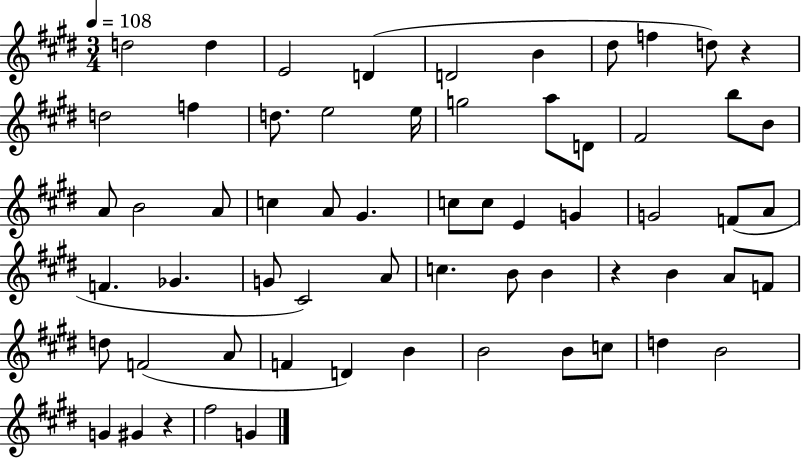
X:1
T:
M:3/4
L:1/8
Q:1/4=108
K:E
=d4 =d2 | E4 (=D2 | =D4 B2 | d =f2 =d) z2 |
=d4 =f2 | =d3/2 e4 e/2 | =g4 a =D | F4 b B |
A B4 A | =c2 A G3 | =c =c E2 =G2 | =G4 (=F A |
=F3 _G3 | =G C4) A | =c3 B B2 | z2 B2 A =F |
=d (=F4 A | =F2 =D2) B2 | B4 B =c | =d2 B4 |
=G2 ^G2 z2 | f4 =G2 |]